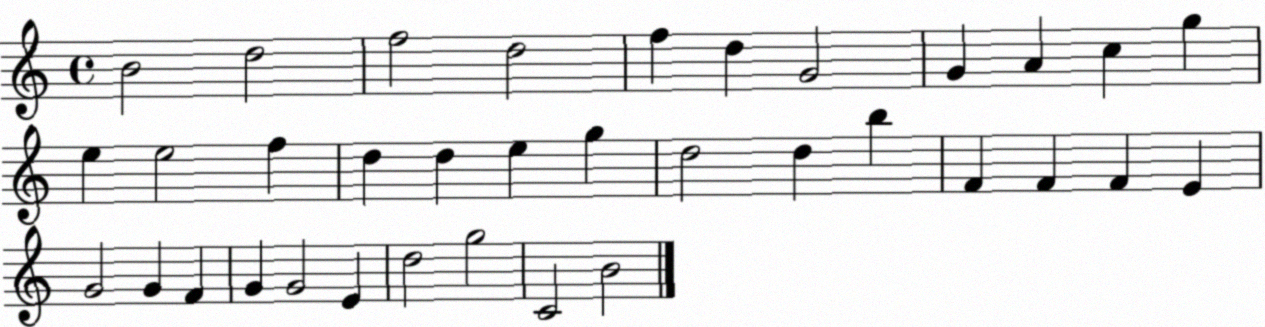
X:1
T:
M:C
L:1/8
K:C
B4 d4 | f4 d4 | f2 d2 G4 | G2 A2 c2 g2 |
e2 e4 f2 | d2 d2 e2 g2 | d4 d2 b2 | F2 F2 F2 E2 |
G4 G2 F2 | G2 G4 E2 | d4 g4 | C4 B4 |]